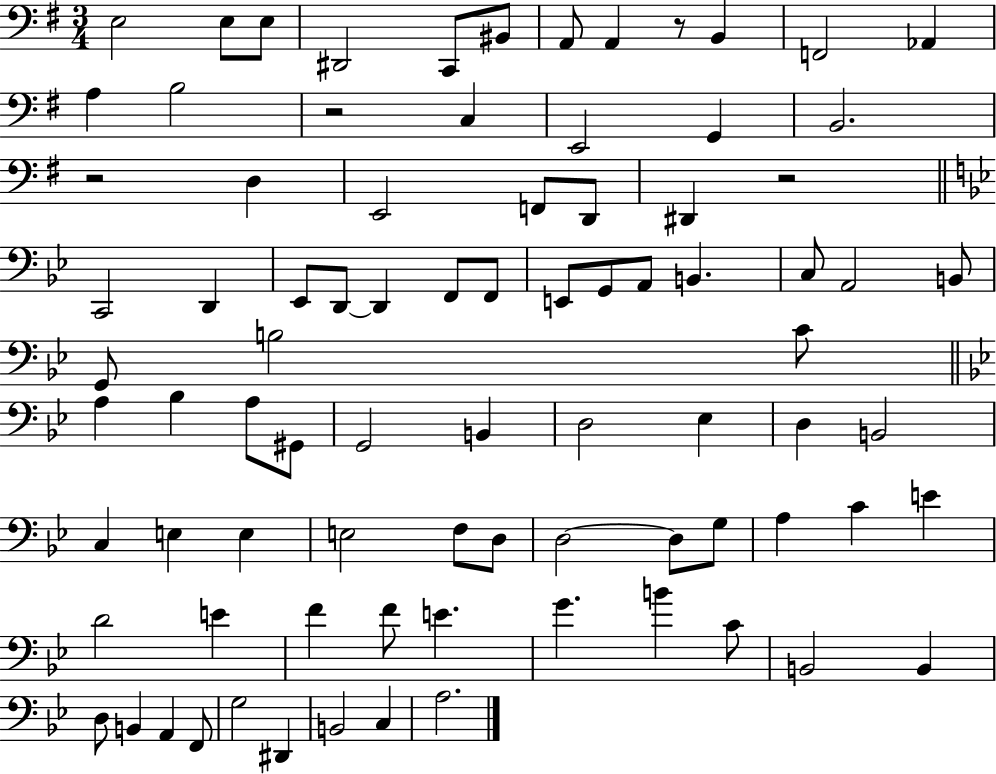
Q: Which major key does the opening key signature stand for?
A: G major